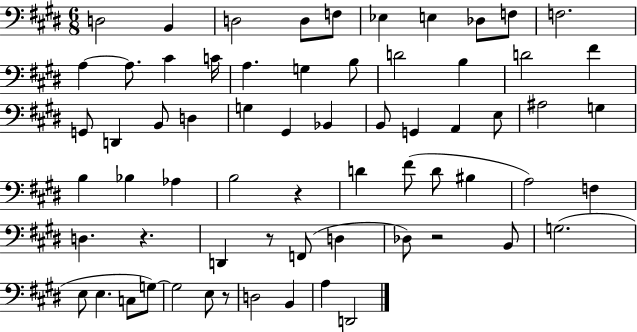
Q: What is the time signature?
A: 6/8